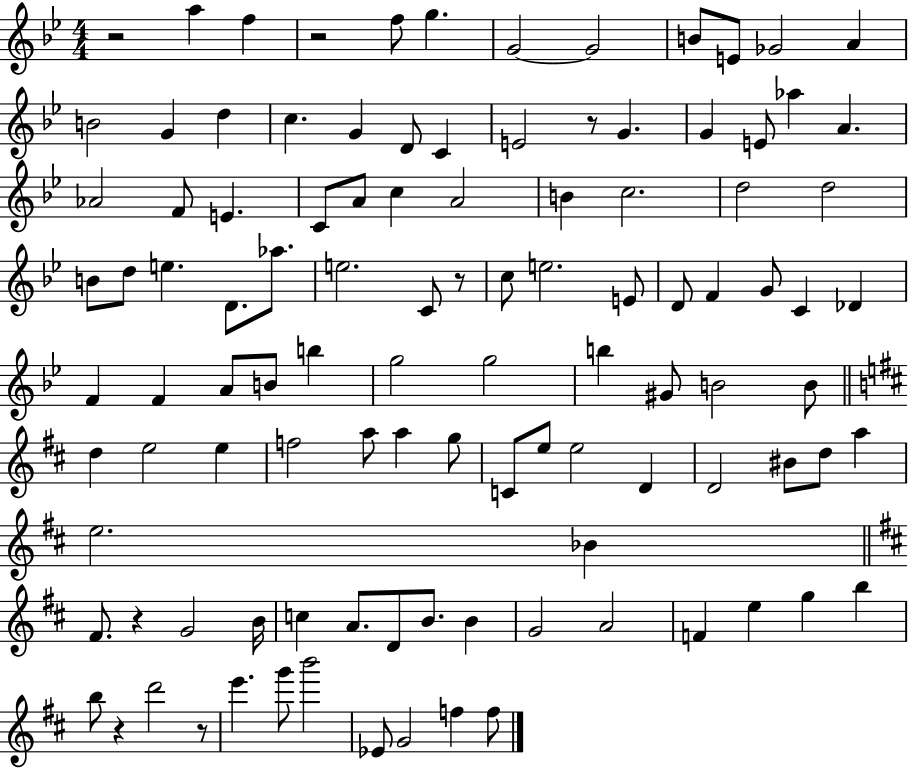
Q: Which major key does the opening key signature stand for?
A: Bb major